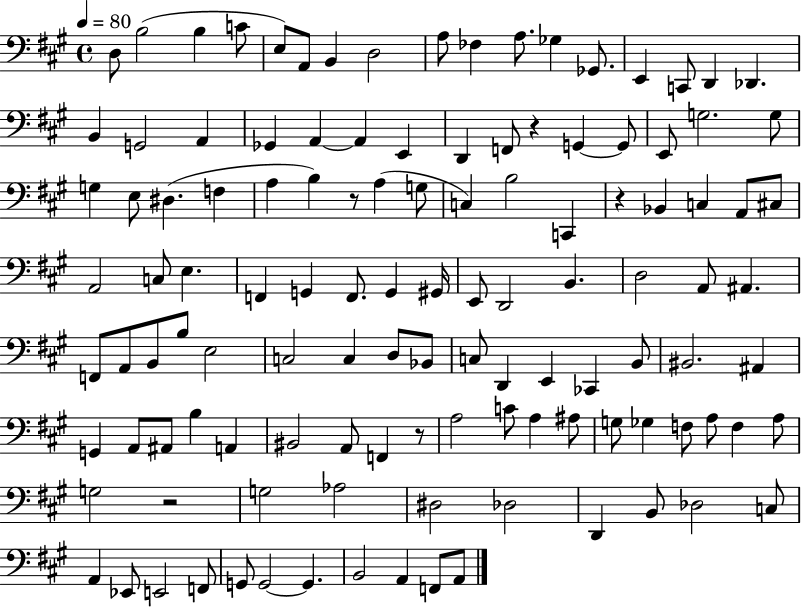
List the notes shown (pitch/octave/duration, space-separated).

D3/e B3/h B3/q C4/e E3/e A2/e B2/q D3/h A3/e Fb3/q A3/e. Gb3/q Gb2/e. E2/q C2/e D2/q Db2/q. B2/q G2/h A2/q Gb2/q A2/q A2/q E2/q D2/q F2/e R/q G2/q G2/e E2/e G3/h. G3/e G3/q E3/e D#3/q. F3/q A3/q B3/q R/e A3/q G3/e C3/q B3/h C2/q R/q Bb2/q C3/q A2/e C#3/e A2/h C3/e E3/q. F2/q G2/q F2/e. G2/q G#2/s E2/e D2/h B2/q. D3/h A2/e A#2/q. F2/e A2/e B2/e B3/e E3/h C3/h C3/q D3/e Bb2/e C3/e D2/q E2/q Cb2/q B2/e B#2/h. A#2/q G2/q A2/e A#2/e B3/q A2/q B#2/h A2/e F2/q R/e A3/h C4/e A3/q A#3/e G3/e Gb3/q F3/e A3/e F3/q A3/e G3/h R/h G3/h Ab3/h D#3/h Db3/h D2/q B2/e Db3/h C3/e A2/q Eb2/e E2/h F2/e G2/e G2/h G2/q. B2/h A2/q F2/e A2/e